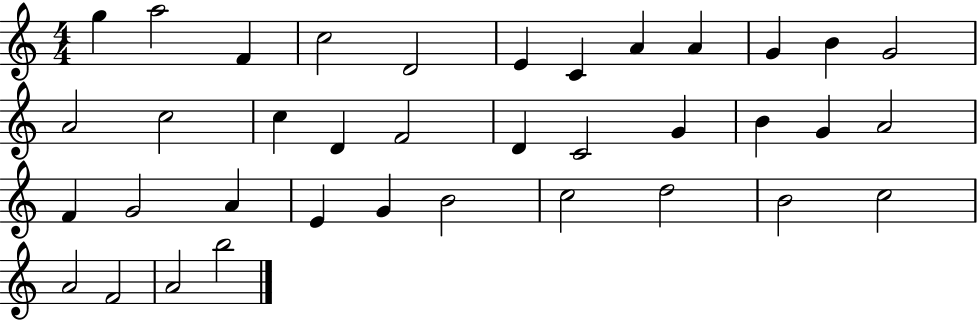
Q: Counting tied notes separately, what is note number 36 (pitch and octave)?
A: A4